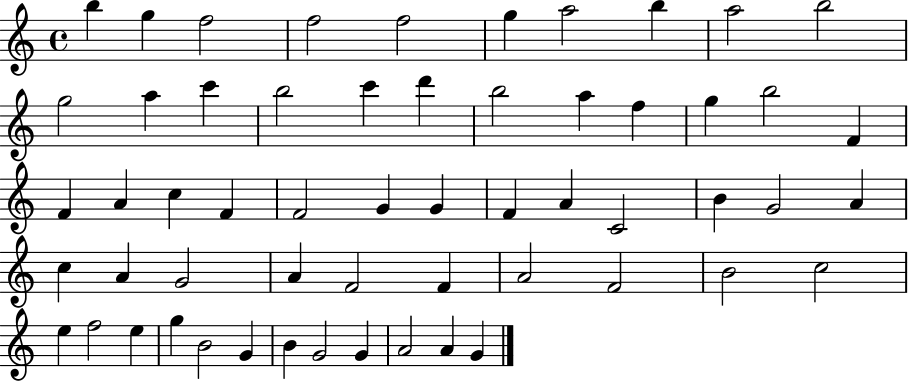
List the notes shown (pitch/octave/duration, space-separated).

B5/q G5/q F5/h F5/h F5/h G5/q A5/h B5/q A5/h B5/h G5/h A5/q C6/q B5/h C6/q D6/q B5/h A5/q F5/q G5/q B5/h F4/q F4/q A4/q C5/q F4/q F4/h G4/q G4/q F4/q A4/q C4/h B4/q G4/h A4/q C5/q A4/q G4/h A4/q F4/h F4/q A4/h F4/h B4/h C5/h E5/q F5/h E5/q G5/q B4/h G4/q B4/q G4/h G4/q A4/h A4/q G4/q